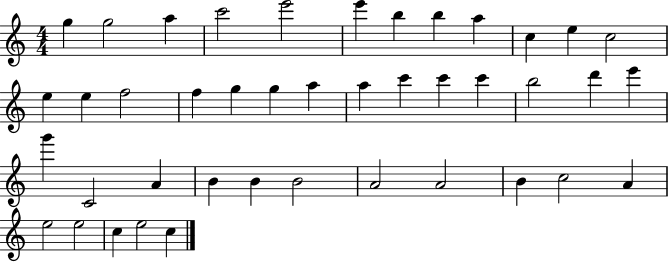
{
  \clef treble
  \numericTimeSignature
  \time 4/4
  \key c \major
  g''4 g''2 a''4 | c'''2 e'''2 | e'''4 b''4 b''4 a''4 | c''4 e''4 c''2 | \break e''4 e''4 f''2 | f''4 g''4 g''4 a''4 | a''4 c'''4 c'''4 c'''4 | b''2 d'''4 e'''4 | \break g'''4 c'2 a'4 | b'4 b'4 b'2 | a'2 a'2 | b'4 c''2 a'4 | \break e''2 e''2 | c''4 e''2 c''4 | \bar "|."
}